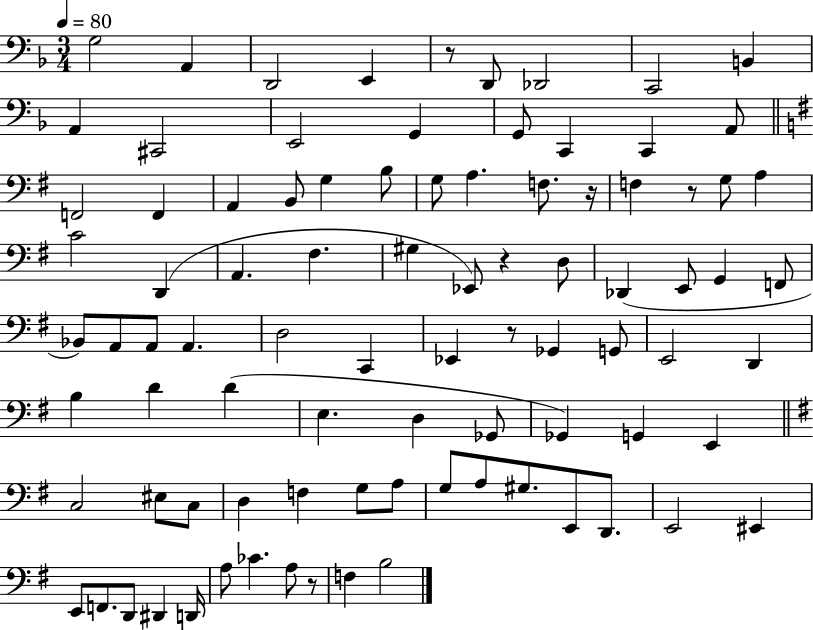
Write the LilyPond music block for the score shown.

{
  \clef bass
  \numericTimeSignature
  \time 3/4
  \key f \major
  \tempo 4 = 80
  g2 a,4 | d,2 e,4 | r8 d,8 des,2 | c,2 b,4 | \break a,4 cis,2 | e,2 g,4 | g,8 c,4 c,4 a,8 | \bar "||" \break \key g \major f,2 f,4 | a,4 b,8 g4 b8 | g8 a4. f8. r16 | f4 r8 g8 a4 | \break c'2 d,4( | a,4. fis4. | gis4 ees,8) r4 d8 | des,4( e,8 g,4 f,8 | \break bes,8) a,8 a,8 a,4. | d2 c,4 | ees,4 r8 ges,4 g,8 | e,2 d,4 | \break b4 d'4 d'4( | e4. d4 ges,8 | ges,4) g,4 e,4 | \bar "||" \break \key g \major c2 eis8 c8 | d4 f4 g8 a8 | g8 a8 gis8. e,8 d,8. | e,2 eis,4 | \break e,8 f,8. d,8 dis,4 d,16 | a8 ces'4. a8 r8 | f4 b2 | \bar "|."
}